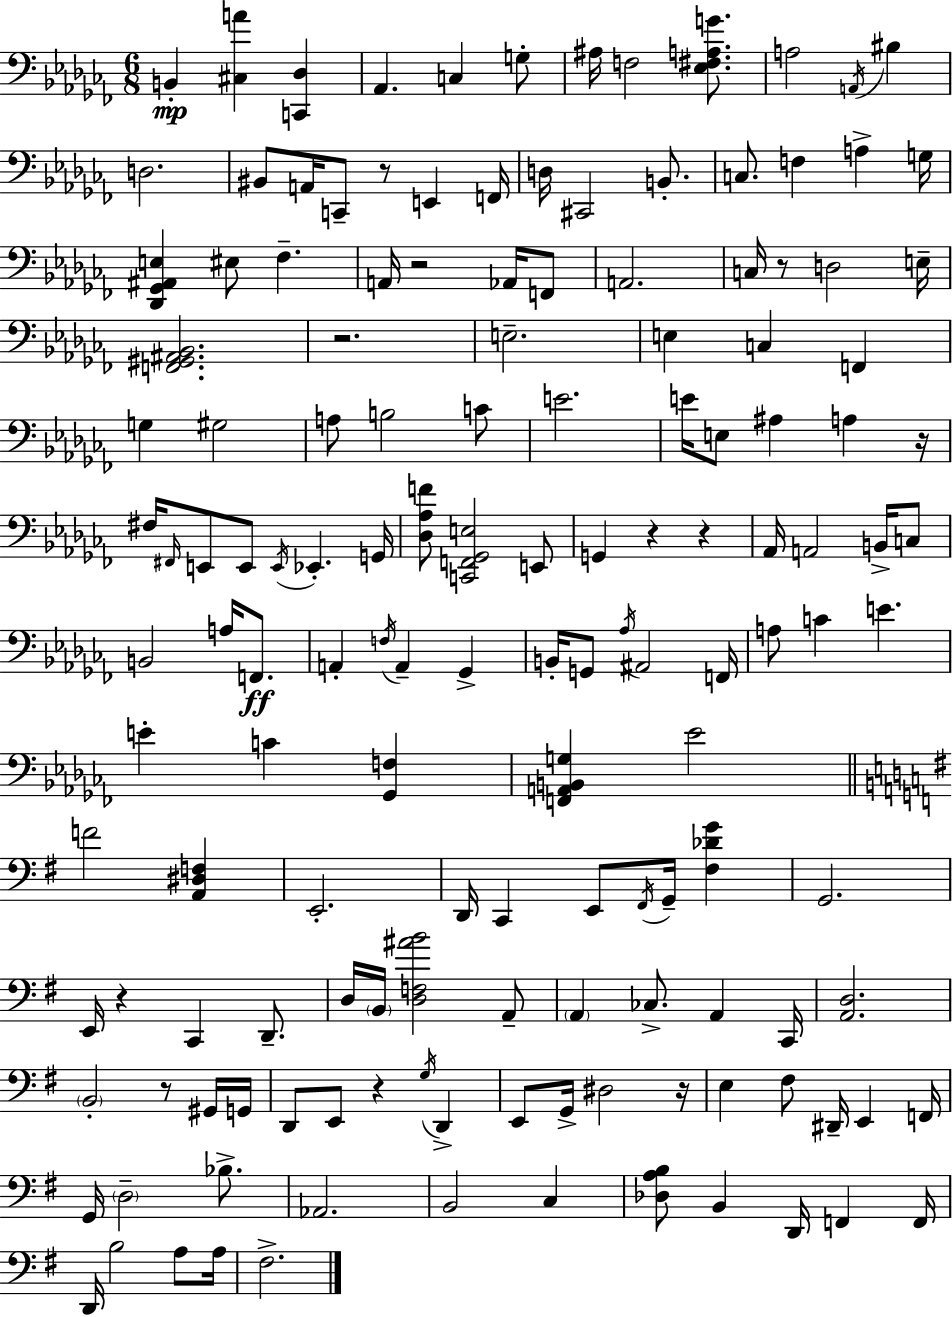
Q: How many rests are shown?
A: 11